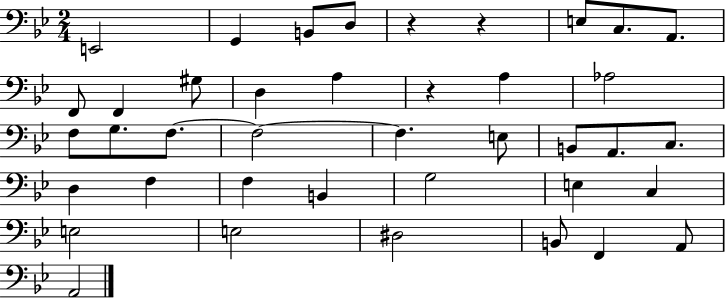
X:1
T:
M:2/4
L:1/8
K:Bb clef=bass
=E,,4 | G,,2 =B,, D, | z2 z2 | =E, C,3/2 A,,3/2 |
F,, F,,2 ^G, | D,2 A,2 | z2 A,2 | _A,4 |
F, G,3/2 F,3/2- | F,4- | F,3 =E, | =B,, A,,3/2 C,3/2 |
D,2 F,2 | F,2 =B,,2 | G,4 | =E,2 C,2 |
=E,4 | =E,4 | ^D,4 | =B,, F,,2 A,, |
A,,4 |]